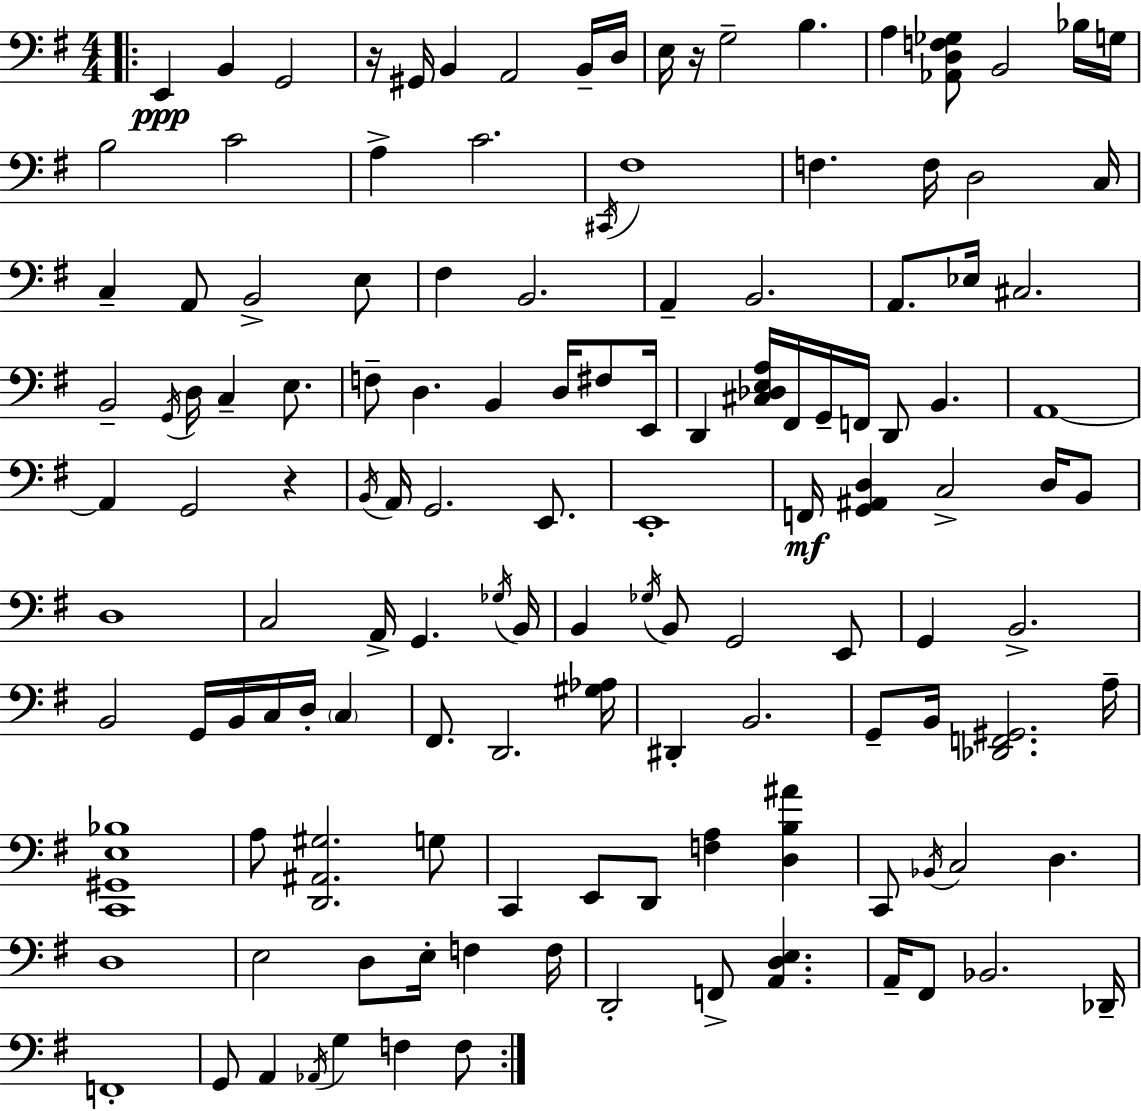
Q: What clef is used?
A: bass